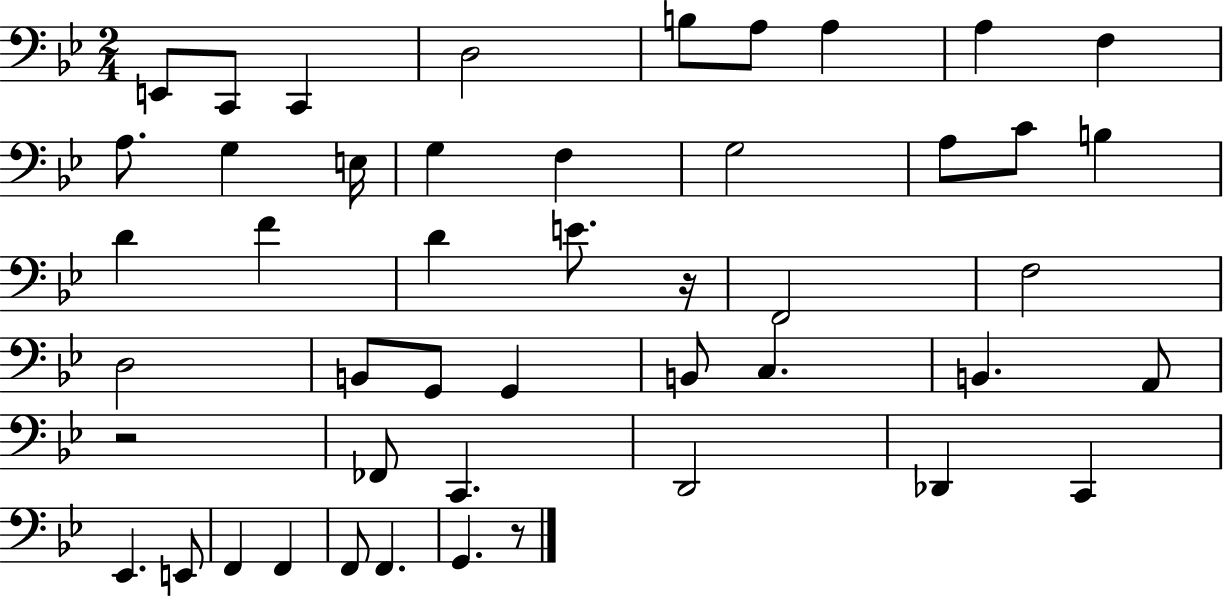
{
  \clef bass
  \numericTimeSignature
  \time 2/4
  \key bes \major
  e,8 c,8 c,4 | d2 | b8 a8 a4 | a4 f4 | \break a8. g4 e16 | g4 f4 | g2 | a8 c'8 b4 | \break d'4 f'4 | d'4 e'8. r16 | f,2 | f2 | \break d2 | b,8 g,8 g,4 | b,8 c4. | b,4. a,8 | \break r2 | fes,8 c,4. | d,2 | des,4 c,4 | \break ees,4. e,8 | f,4 f,4 | f,8 f,4. | g,4. r8 | \break \bar "|."
}